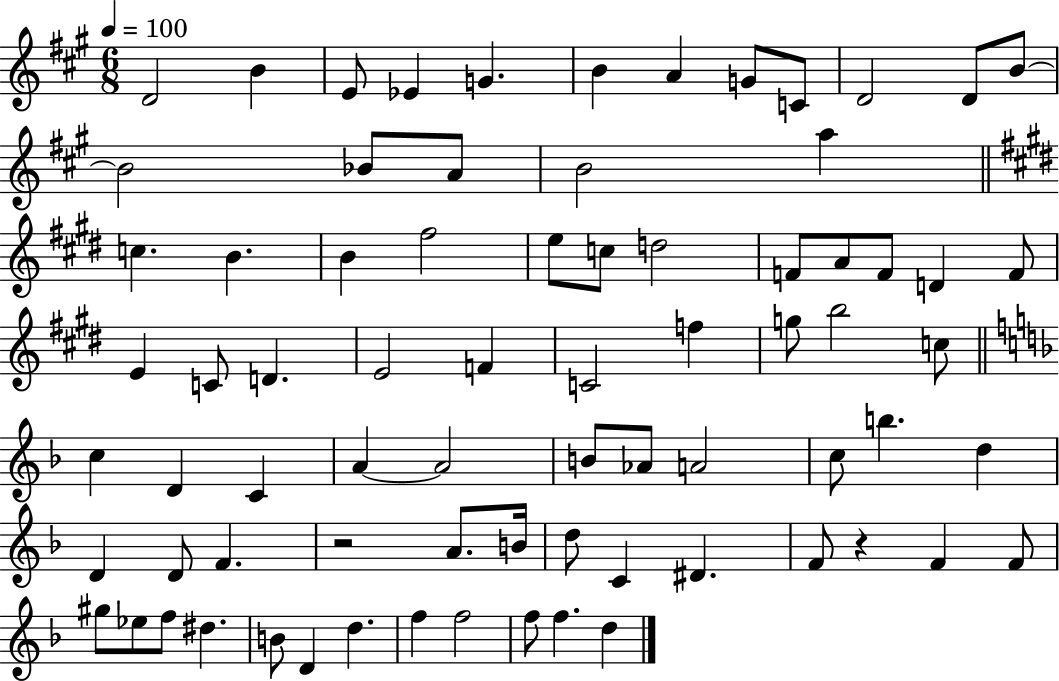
D4/h B4/q E4/e Eb4/q G4/q. B4/q A4/q G4/e C4/e D4/h D4/e B4/e B4/h Bb4/e A4/e B4/h A5/q C5/q. B4/q. B4/q F#5/h E5/e C5/e D5/h F4/e A4/e F4/e D4/q F4/e E4/q C4/e D4/q. E4/h F4/q C4/h F5/q G5/e B5/h C5/e C5/q D4/q C4/q A4/q A4/h B4/e Ab4/e A4/h C5/e B5/q. D5/q D4/q D4/e F4/q. R/h A4/e. B4/s D5/e C4/q D#4/q. F4/e R/q F4/q F4/e G#5/e Eb5/e F5/e D#5/q. B4/e D4/q D5/q. F5/q F5/h F5/e F5/q. D5/q